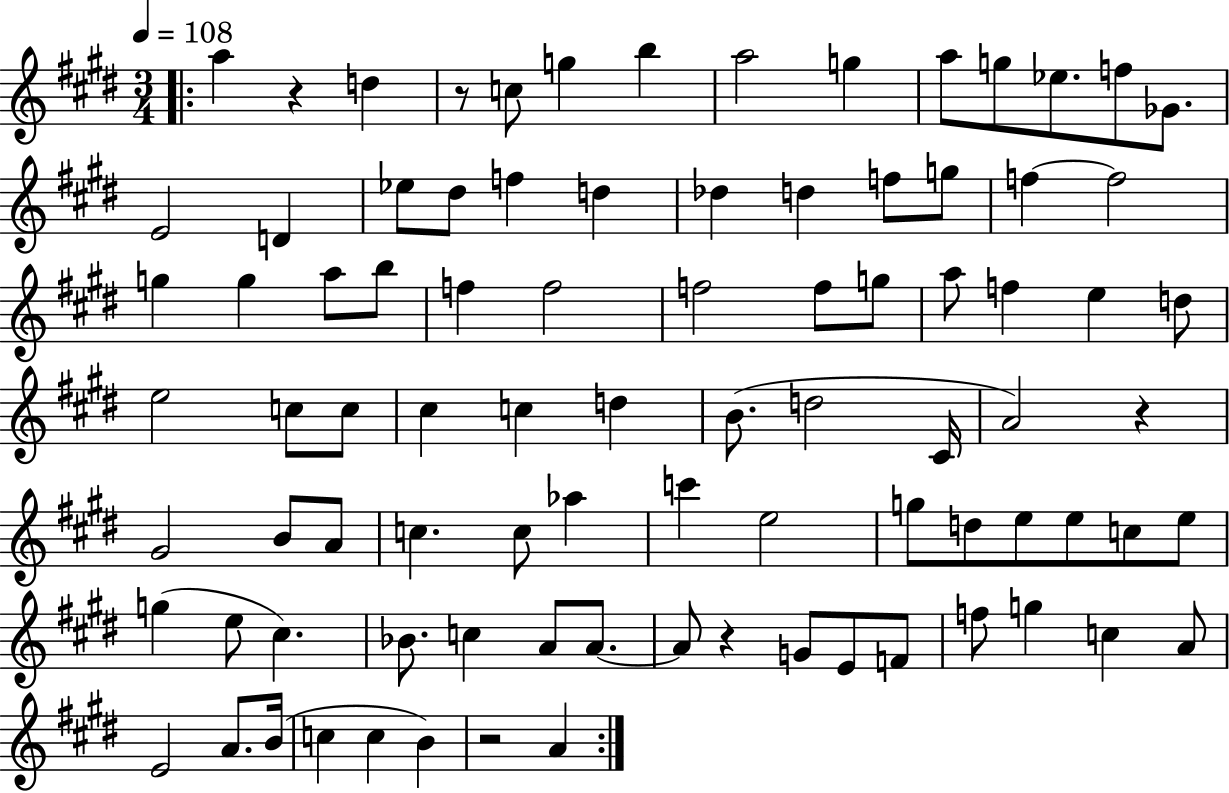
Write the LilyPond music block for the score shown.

{
  \clef treble
  \numericTimeSignature
  \time 3/4
  \key e \major
  \tempo 4 = 108
  \repeat volta 2 { \bar ".|:" a''4 r4 d''4 | r8 c''8 g''4 b''4 | a''2 g''4 | a''8 g''8 ees''8. f''8 ges'8. | \break e'2 d'4 | ees''8 dis''8 f''4 d''4 | des''4 d''4 f''8 g''8 | f''4~ f''2 | \break g''4 g''4 a''8 b''8 | f''4 f''2 | f''2 f''8 g''8 | a''8 f''4 e''4 d''8 | \break e''2 c''8 c''8 | cis''4 c''4 d''4 | b'8.( d''2 cis'16 | a'2) r4 | \break gis'2 b'8 a'8 | c''4. c''8 aes''4 | c'''4 e''2 | g''8 d''8 e''8 e''8 c''8 e''8 | \break g''4( e''8 cis''4.) | bes'8. c''4 a'8 a'8.~ | a'8 r4 g'8 e'8 f'8 | f''8 g''4 c''4 a'8 | \break e'2 a'8. b'16( | c''4 c''4 b'4) | r2 a'4 | }
}